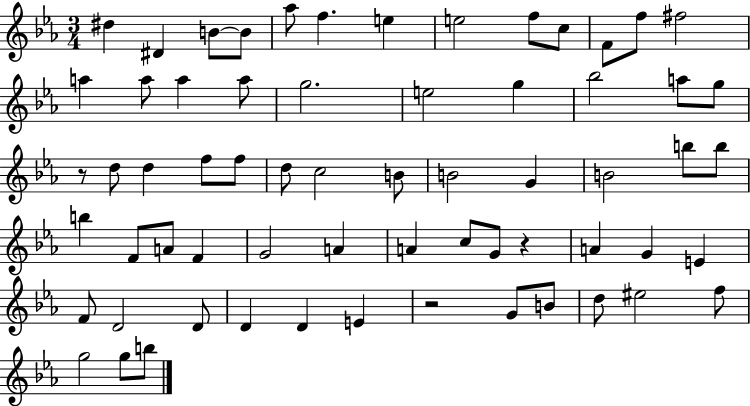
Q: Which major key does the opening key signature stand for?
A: Eb major